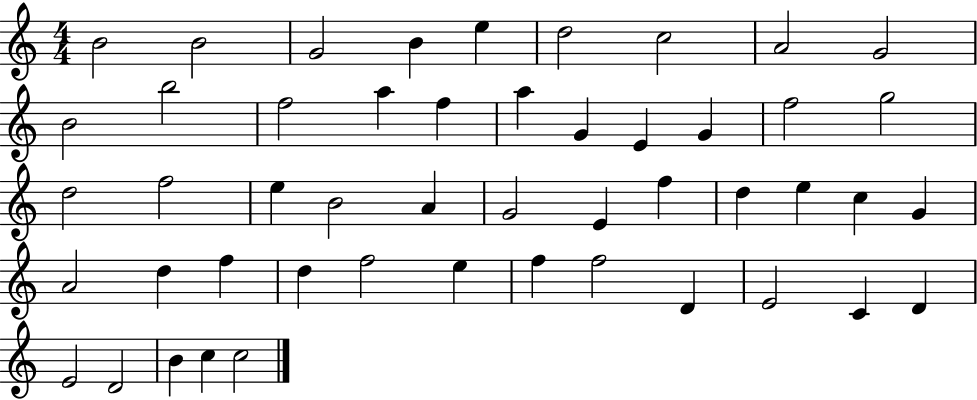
X:1
T:
M:4/4
L:1/8
K:C
B4 B4 | G4 B2 e2 | d4 c4 | A4 G4 |
B4 b4 | f4 a2 f2 | a2 G2 E2 G2 | f4 g4 |
d4 f4 | e2 B4 A2 | G4 E2 f2 | d2 e2 c2 G2 |
A4 d2 f2 | d2 f4 e2 | f2 f4 D2 | E4 C2 D2 |
E4 D4 | B2 c2 c4 |]